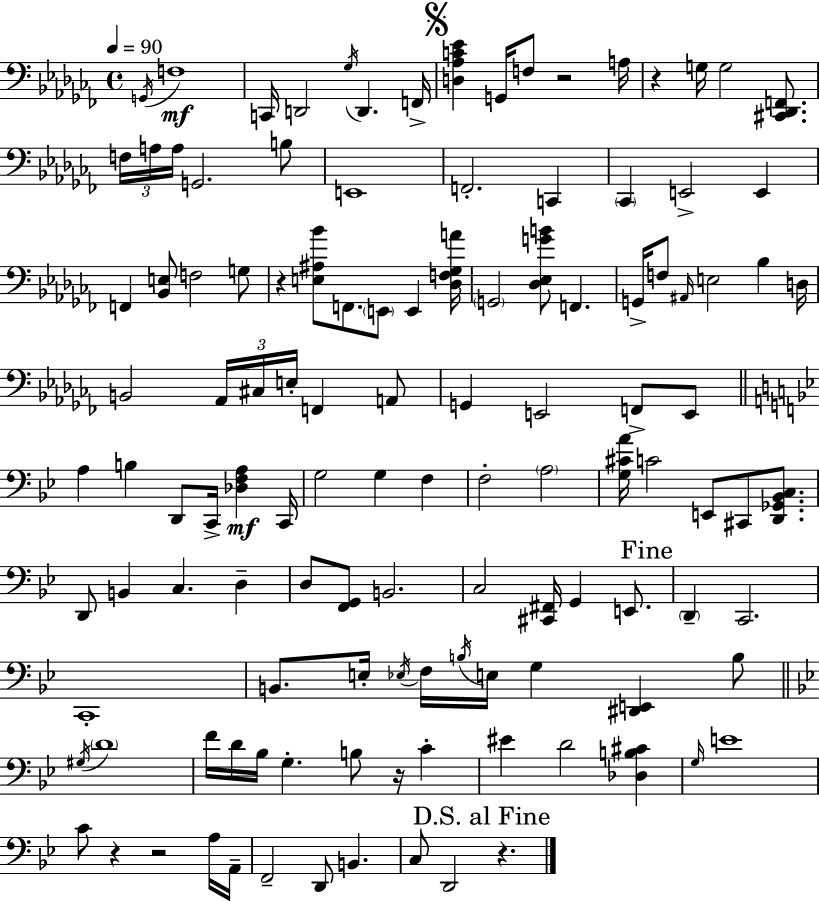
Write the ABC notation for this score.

X:1
T:
M:C
L:1/8
Q:1/4=90
K:Abm clef=bass
{/=G,,/2} !mf!=F,8 | =C,,/2 =D,,4 {/G,/2} =D,,3 !accent!=F,,/2 !segno!| [=D,A,=CE]2 =G,,/2 =F, z4 =A,/2 | z2 =G,/2 =G,4 [^C,,D,,=F,,]3/2 |
(3=F,/2 =A,/2 =A,/2 =G,,6 =B, | =E,,8 | .=F,,6 =C,,2 | C,,2 !accent!=E,,4 =E,,2 |
=F,,2 [B,,=E,] =F,4 =G, | z2 [=E,^A,B] =F,,3/2 =E,, =E,,2 [D,=F,G,=A]/2 | =G,,4 [D,E,=G=B] =F,,3 | !accent!=G,,/2 =F, {^A,,/2} =E,4 B,2 =D,/2 |
=B,,4 (3A,,/2 ^C,/2 .=E,/2 =F,,2 =A,, | =G,,2 =E,,4 !accent!=F,, =E,, ||
K:Bb clef=bass
A,2 =B,2 D,, !accent!C,,/2 !mf![_D,F,A,]2 C,,/2 | G,4 G,2 F,2 | .F,4 A,4 | [G,^CA]/2 =C4 =E,, ^C,, [D,,_G,,B,,=C,]3/2 |
D,, =B,,2 C,3 !tenuto!D,2 | D, [F,,G,,] =B,,6 | C,4 [^C,,^F,,]/2 G,,2 =E,,3/2 "^Fine"| !tenuto!D,,2 C,,6 |
.C,,8 | =B,,3/2 .=E,/2 {/_E,/2} F,/2 {/=B,/2} =E,/2 G,2 [^D,,=E,,]2 =B, ||
K:Bb clef=bass
{/^G,/2} D8 | F/2 D/2 B,/2 .G,3 =B, z/2 .C2 | ^E2 D4 [_D,=B,^C]2 | {G,/2} =E8 |
C z2 z4 A,/2 !tenuto!A,,/2 | !tenuto!F,,4 D,, =B,,3 | C, D,,4 z3 "^D.S. al Fine"|]